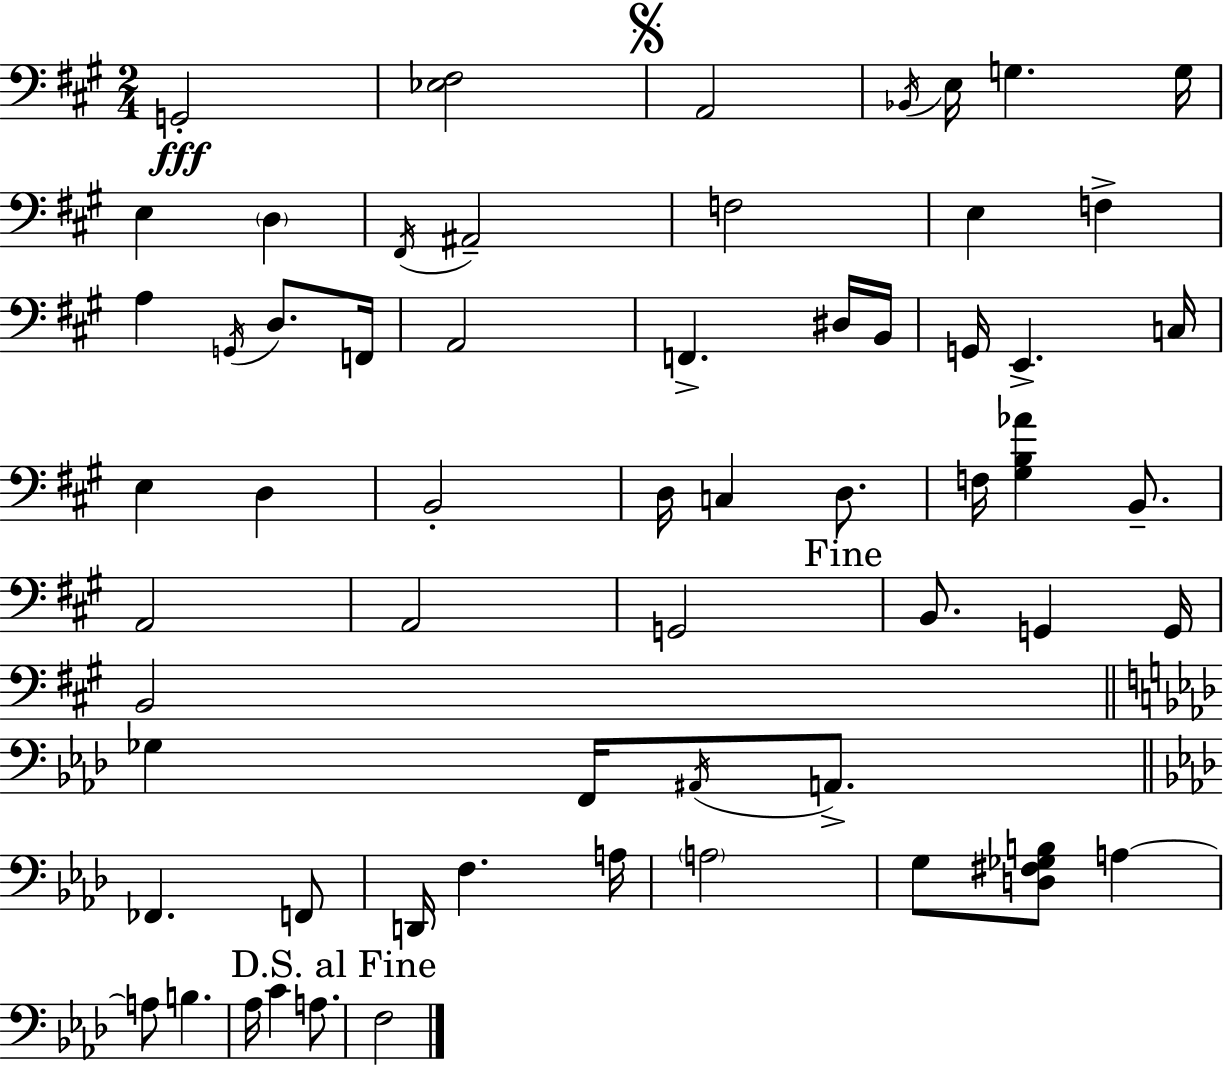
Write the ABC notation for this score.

X:1
T:
M:2/4
L:1/8
K:A clef=bass
!fff!.=G,,4 | [_E,F,]4 !segno!| A,,4 | {/_B,,/2} E,/2 =G,3 =G,/2 |
E,2 D,2 | {/F,,/2} !tenuto!^A,,4 | =F,4 | E,2 !accent!=F,2 |
A,2 {/=G,,/2} D,3/2 =F,,/2 | A,,4 | !accent!=F,,3 ^D,/2 B,,/2 | =G,,/2 !accent!E,,3 =C,/2 |
E,2 D,2 | .B,,4 | D,/2 =C,2 D,3/2 | =F,/2 [G,B,_A]2 !tenuto!B,,3/2 |
A,,4 | A,,4 | =G,,4 "^Fine"| B,,3/2 =G,,2 =G,,/2 |
B,,4 ||
K:Ab clef=bass
_G,2 F,,/2 {/^A,,/2} !accent!=A,,3/2 ||
K:Ab clef=bass
_F,,3 =F,, | =D,,/2 F,3 =A,/2 | =A,4 | G, [=D,^F,_G,=B,] =A,2- |
=A, =B,3 | A,/2 C2 =A,3/2 | F,4 "^D.S. al Fine"|]